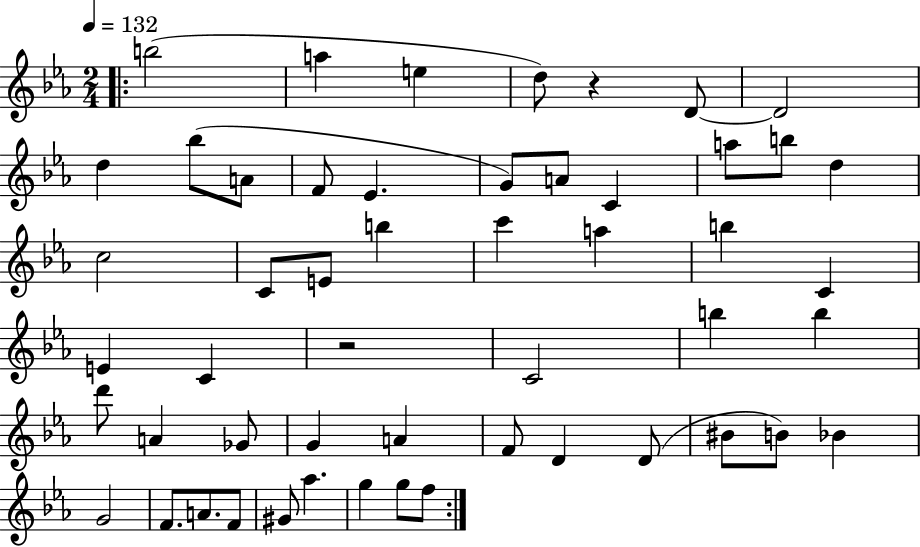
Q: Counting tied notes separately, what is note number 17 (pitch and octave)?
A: D5